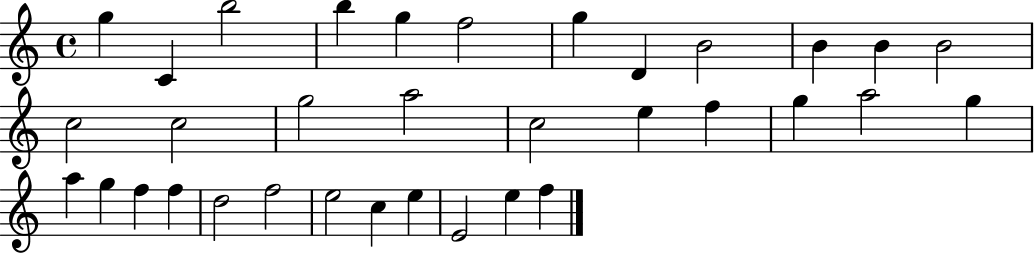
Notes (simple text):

G5/q C4/q B5/h B5/q G5/q F5/h G5/q D4/q B4/h B4/q B4/q B4/h C5/h C5/h G5/h A5/h C5/h E5/q F5/q G5/q A5/h G5/q A5/q G5/q F5/q F5/q D5/h F5/h E5/h C5/q E5/q E4/h E5/q F5/q